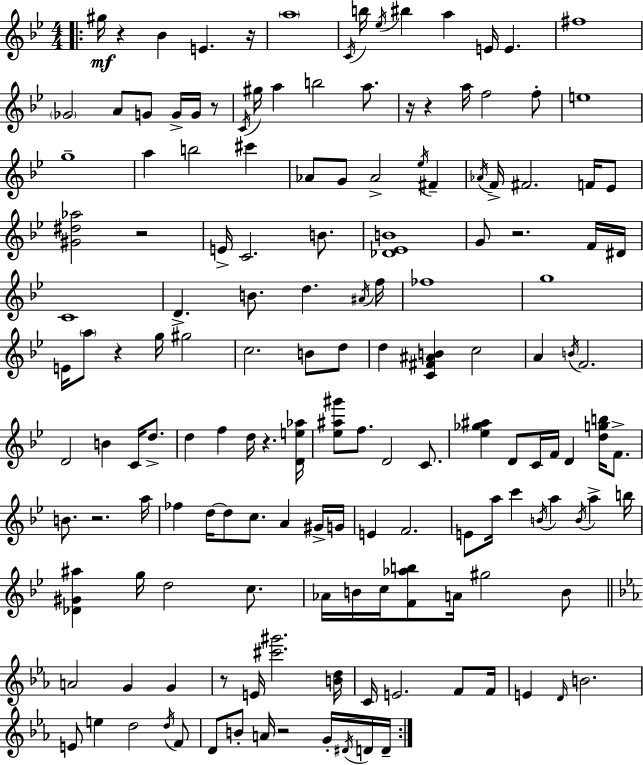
X:1
T:
M:4/4
L:1/8
K:Gm
|: !mf!^g/2 z2 B2 =E3 z/2 | a8 | {/C/2} =b/2 {/e/2} ^b2 a2 =E/2 =E3 | ^f8 |
_G4 A =G !accent!=G/2 =G/2 z | {/C/2} ^g/2 a2 =b4 a3/2 | z/2 z2 a/2 f4 .f | =e8 |
!tenuto!g8 | a2 =b4 ^c'2 | _A G !accent!_A4 {/e/2} !tenuto!^F2 | {/_A/2} !accent!F/2 ^F6 =F/2 E |
[^G^d_a]4 z4 | !accent!=E/2 C6 =B3/2 | [_DE=B]8 | G z6 F/2 ^D/2 |
C8 | !accent!D3 =B3/2 d3 {/^A/2} f/2 | _f8 | g8 |
=E/2 a z2 g/2 ^g4 | c6 =B d | d2 [C^F^A=B]2 c4 | A2 {/=B/2} F6 |
D4 =B2 C/2 !accent!d3/2 | d2 f2 d/2 z3 [D=e_a]/2 | [e^a^g'] f3/2 D4 C3/2 | [e_g^a]2 D C/2 F/2 D2 [d=g=b]/2 !accent!F3/2 |
=B3/2 z6 a/2 | _f2 d/2- d c3/2 A2 !accent!^G/2 =G/2 | =E2 F6 | =E a/2 c'2 {/=B/2} a2 {/=B/2} !accent!a2 =b/2 |
[_D^G^a]2 =g/2 =d4 c3/2 | _A/2 =B/2 c/2 [F_a=b] =A/2 ^g4 =B ||
K:Cm
=A4 G2 G2 | z =E/2 [^c'^g']6 [=Bd]/2 | C/2 =E6 F F/2 | =E2 {D/2} =B6 |
=E =e2 d4 {/d/2} F | D .=B =A/2 z4 .G/2 {/^D/2} =D/2 !tenuto!=D/2 :|